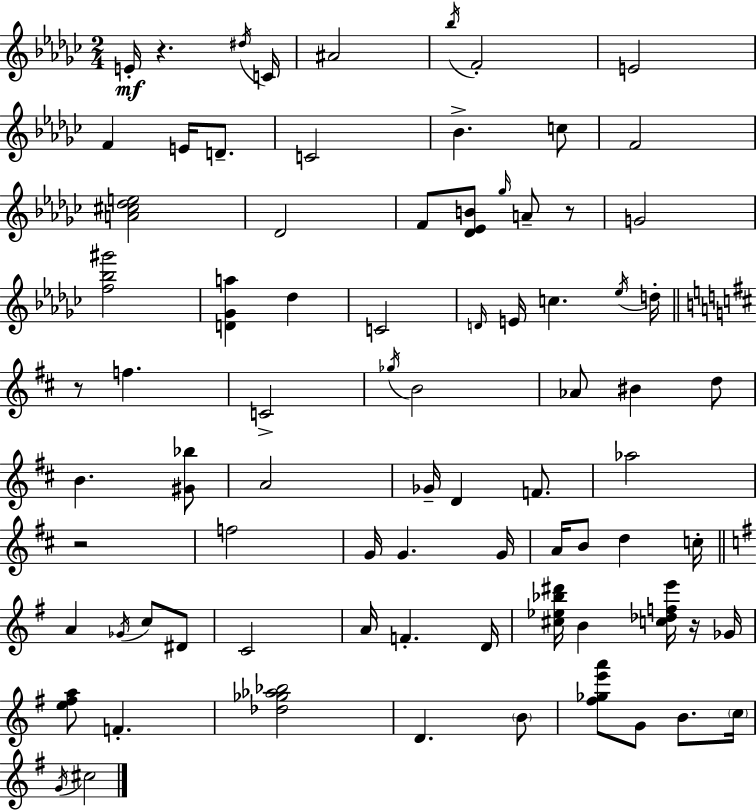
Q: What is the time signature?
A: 2/4